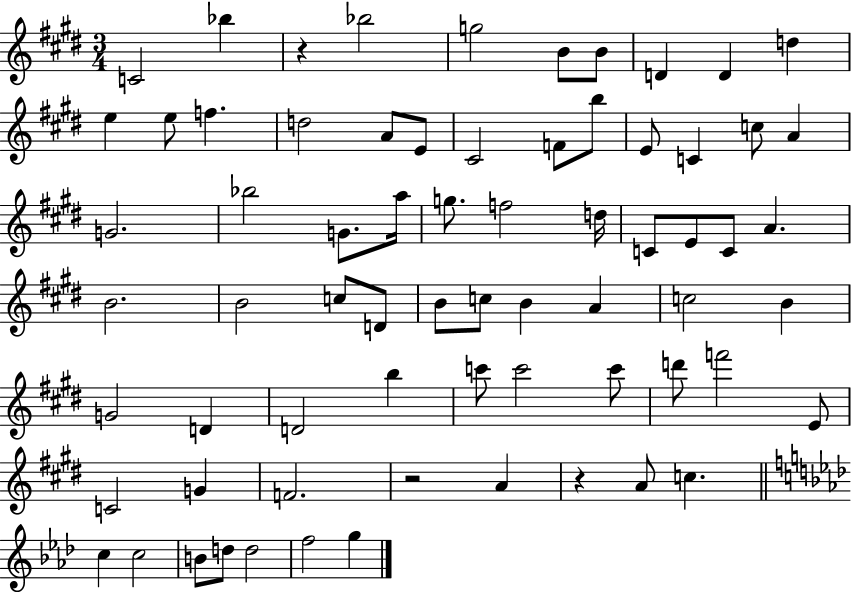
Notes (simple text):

C4/h Bb5/q R/q Bb5/h G5/h B4/e B4/e D4/q D4/q D5/q E5/q E5/e F5/q. D5/h A4/e E4/e C#4/h F4/e B5/e E4/e C4/q C5/e A4/q G4/h. Bb5/h G4/e. A5/s G5/e. F5/h D5/s C4/e E4/e C4/e A4/q. B4/h. B4/h C5/e D4/e B4/e C5/e B4/q A4/q C5/h B4/q G4/h D4/q D4/h B5/q C6/e C6/h C6/e D6/e F6/h E4/e C4/h G4/q F4/h. R/h A4/q R/q A4/e C5/q. C5/q C5/h B4/e D5/e D5/h F5/h G5/q